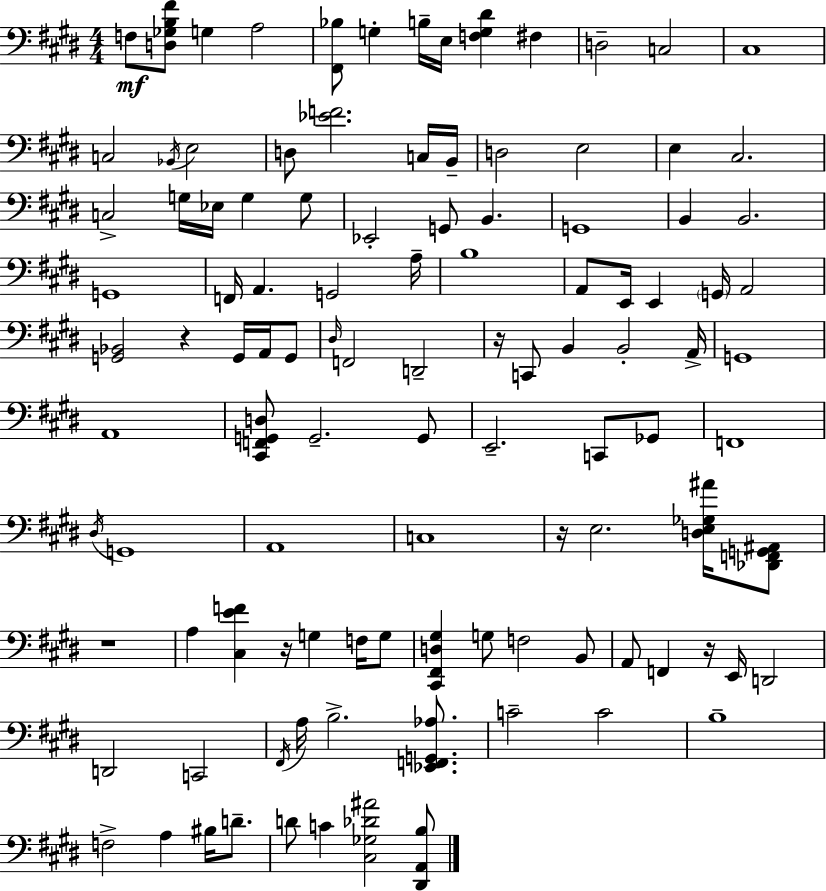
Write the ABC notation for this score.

X:1
T:
M:4/4
L:1/8
K:E clef=bass
!mf!=F, [=D,_G,B,^F] =G,2 A,4 | [F,,_B,] .=G,2 !tenuto!=B,/2 E,/2 [=F,=G,D]2 ^F,2 | !tenuto!=D,4 =C,4 | C,8 |
=C,4 {/_B,,/2} E,4 | =D, [_E=F]6 =C,/2 !tenuto!B,,/2 | =D,4 E,4 | E,2 C,6 |
!accent!=C,4 =G,/2 _E,/2 =G,2 =G, | ._E,,4 =G,, B,,3 | =G,,8 | B,,2 B,,6 |
=G,,8 | =F,,/2 A,,3 =G,,4 !tenuto!A,/2 | B,8 | A,, E,,/2 E,,2 =G,,/2 A,,4 |
[=G,,_B,,]4 z2 =G,,/2 A,,/2 =G,, | {D,/2} =F,,4 !tenuto!=D,,4 | z/2 =C,, B,,2 .B,,4 !accent!A,,/2 | =G,,8 |
A,,8 | [C,,=F,,=G,,=D,] !tenuto!=G,,6 =G,, | !tenuto!E,,6 =C,, _G,, | =F,,8 |
{/D,/2} =G,,8 | A,,8 | =C,8 | z/2 E,6 [=D,E,_G,^A]/2 [_D,,=F,,=G,,^A,,] |
z8 | A,2 [C,E=F]2 z/2 =G,2 =F,/2 =G, | [C,,F,,=D,G,]2 =G, =F,4 B,, | A,, =F,,2 z/2 E,,/2 =D,,4 |
=D,,4 =C,,4 | {/F,,/2} A,/2 !accent!B,6 [_E,,=F,,=G,,_A,]3/2 | !tenuto!=C4 =C4 | !tenuto!B,8 |
!accent!=F,4 A,2 ^B,/2 !tenuto!=D3/2 | =D =C2 [^C,_G,_D^A]4 [^D,,=A,,B,] |]